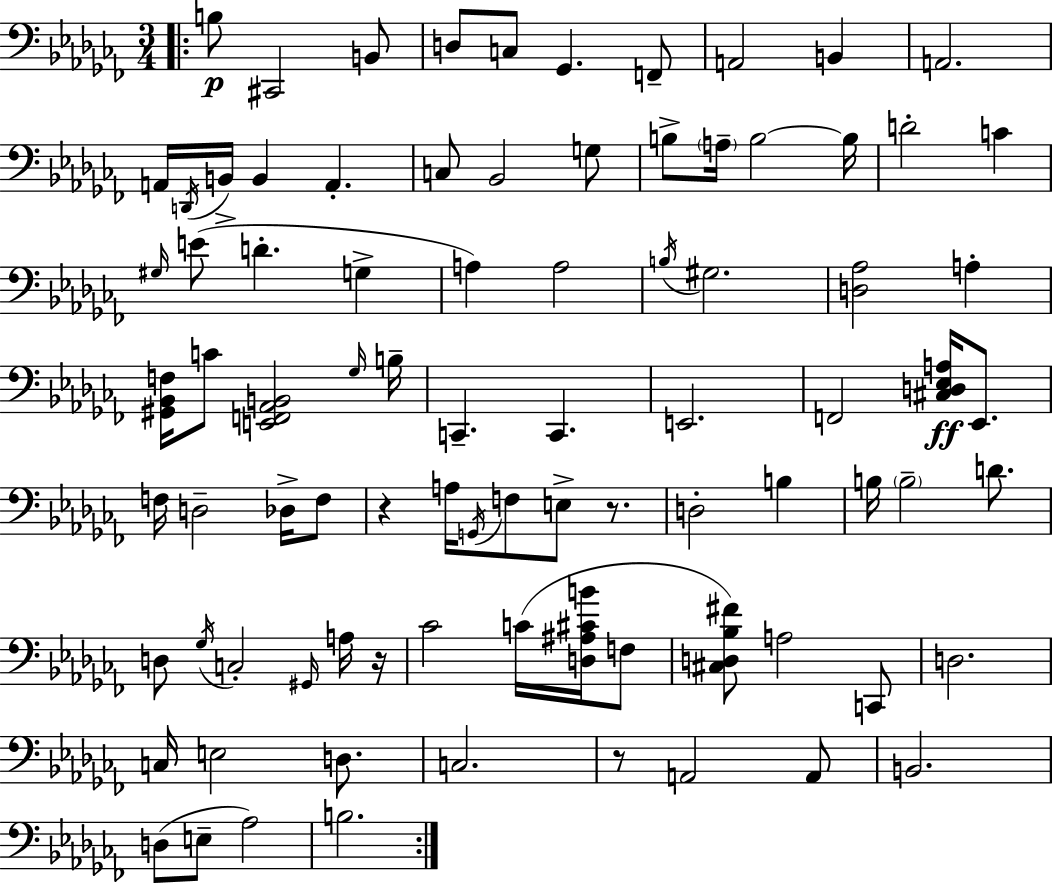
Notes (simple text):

B3/e C#2/h B2/e D3/e C3/e Gb2/q. F2/e A2/h B2/q A2/h. A2/s {D2/s} B2/s B2/q A2/q. C3/e Bb2/h G3/e B3/e A3/s B3/h B3/s D4/h C4/q {G#3/s} E4/e D4/q. G3/q A3/q A3/h {B3/s} G#3/h. [D3,Ab3]/h A3/q [G#2,Bb2,F3]/s C4/e [E2,F2,Ab2,B2]/h {Gb3/s} B3/s C2/q. C2/q. E2/h. F2/h [C#3,D3,Eb3,A3]/s Eb2/e. F3/s D3/h Db3/s F3/e R/q A3/s {G2/s} F3/e E3/e R/e. D3/h B3/q B3/s B3/h D4/e. D3/e {Gb3/s} C3/h {G#2/s} A3/s R/s Cb4/h C4/s [D3,A#3,C#4,B4]/s F3/e [C#3,D3,Bb3,F#4]/e A3/h C2/e D3/h. C3/s E3/h D3/e. C3/h. R/e A2/h A2/e B2/h. D3/e E3/e Ab3/h B3/h.